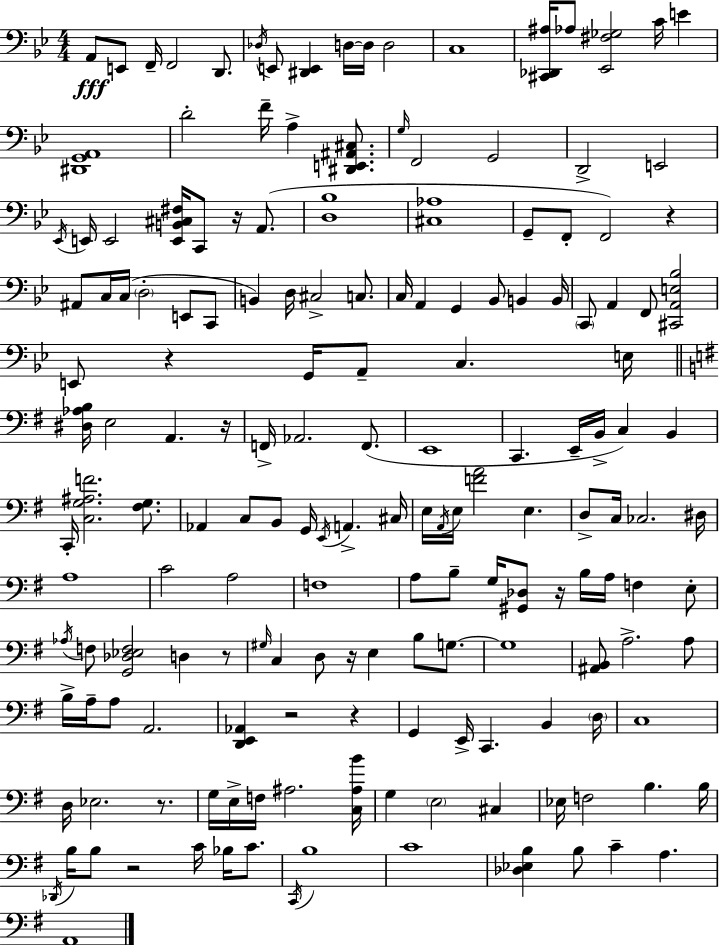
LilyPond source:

{
  \clef bass
  \numericTimeSignature
  \time 4/4
  \key g \minor
  a,8\fff e,8 f,16-- f,2 d,8. | \acciaccatura { des16 } e,8 <dis, e,>4 d16~ d16 d2 | c1 | <cis, des, ais>16 aes8 <ees, fis ges>2 c'16 e'4 | \break <dis, g, a,>1 | d'2-. f'16-- a4-> <dis, e, ais, cis>8. | \grace { g16 } f,2 g,2 | d,2-> e,2 | \break \acciaccatura { ees,16 } e,16 e,2 <e, b, cis fis>16 c,8 r16 a,8.( | <d bes>1 | <cis aes>1 | g,8-- f,8-. f,2) r4 | \break ais,8 c16 c16( \parenthesize d2-. e,8 c,8 | b,4) d16 cis2-> c8. | c16 a,4 g,4 bes,8 b,4 b,16 | \parenthesize c,8 a,4 f,8 <cis, a, e bes>2 | \break e,8 r4 g,16 a,8-- c4. e16 | \bar "||" \break \key e \minor <dis aes b>16 e2 a,4. r16 | f,16-> aes,2. f,8.( | e,1 | c,4. e,16-- b,16-> c4) b,4 | \break c,16-. <c g ais f'>2. <fis g>8. | aes,4 c8 b,8 g,16 \acciaccatura { e,16 } a,4.-> cis16 | e16 \acciaccatura { a,16 } e16 <f' a'>2 e4. | d8-> c16 ces2. dis16 | \break a1 | c'2 a2 | f1 | a8 b8-- g16 <gis, des>8 r16 b16 a16 f4 e8-. | \break \acciaccatura { aes16 } f8 <g, des ees f>2 d4 r8 | \grace { gis16 } c4 d8 r16 e4 b8 g8.~ | g1 | <ais, b,>8 a2.-> a8 | \break b16-> a16-- a8 a,2. | <d, e, aes,>4 r2 r4 | g,4 e,16-> c,4. b,4 \parenthesize d16 | c1 | \break d16 ees2. r8. | g16 e16-> f16 ais2. <c ais b'>16 | g4 \parenthesize e2 cis4 | ees16 f2 b4. b16 | \break \acciaccatura { des,16 } b16 b8 r2 c'16 bes16 c'8. | \acciaccatura { c,16 } b1 | c'1 | <des ees b>4 b8 c'4-- a4. | \break a,1 | \bar "|."
}